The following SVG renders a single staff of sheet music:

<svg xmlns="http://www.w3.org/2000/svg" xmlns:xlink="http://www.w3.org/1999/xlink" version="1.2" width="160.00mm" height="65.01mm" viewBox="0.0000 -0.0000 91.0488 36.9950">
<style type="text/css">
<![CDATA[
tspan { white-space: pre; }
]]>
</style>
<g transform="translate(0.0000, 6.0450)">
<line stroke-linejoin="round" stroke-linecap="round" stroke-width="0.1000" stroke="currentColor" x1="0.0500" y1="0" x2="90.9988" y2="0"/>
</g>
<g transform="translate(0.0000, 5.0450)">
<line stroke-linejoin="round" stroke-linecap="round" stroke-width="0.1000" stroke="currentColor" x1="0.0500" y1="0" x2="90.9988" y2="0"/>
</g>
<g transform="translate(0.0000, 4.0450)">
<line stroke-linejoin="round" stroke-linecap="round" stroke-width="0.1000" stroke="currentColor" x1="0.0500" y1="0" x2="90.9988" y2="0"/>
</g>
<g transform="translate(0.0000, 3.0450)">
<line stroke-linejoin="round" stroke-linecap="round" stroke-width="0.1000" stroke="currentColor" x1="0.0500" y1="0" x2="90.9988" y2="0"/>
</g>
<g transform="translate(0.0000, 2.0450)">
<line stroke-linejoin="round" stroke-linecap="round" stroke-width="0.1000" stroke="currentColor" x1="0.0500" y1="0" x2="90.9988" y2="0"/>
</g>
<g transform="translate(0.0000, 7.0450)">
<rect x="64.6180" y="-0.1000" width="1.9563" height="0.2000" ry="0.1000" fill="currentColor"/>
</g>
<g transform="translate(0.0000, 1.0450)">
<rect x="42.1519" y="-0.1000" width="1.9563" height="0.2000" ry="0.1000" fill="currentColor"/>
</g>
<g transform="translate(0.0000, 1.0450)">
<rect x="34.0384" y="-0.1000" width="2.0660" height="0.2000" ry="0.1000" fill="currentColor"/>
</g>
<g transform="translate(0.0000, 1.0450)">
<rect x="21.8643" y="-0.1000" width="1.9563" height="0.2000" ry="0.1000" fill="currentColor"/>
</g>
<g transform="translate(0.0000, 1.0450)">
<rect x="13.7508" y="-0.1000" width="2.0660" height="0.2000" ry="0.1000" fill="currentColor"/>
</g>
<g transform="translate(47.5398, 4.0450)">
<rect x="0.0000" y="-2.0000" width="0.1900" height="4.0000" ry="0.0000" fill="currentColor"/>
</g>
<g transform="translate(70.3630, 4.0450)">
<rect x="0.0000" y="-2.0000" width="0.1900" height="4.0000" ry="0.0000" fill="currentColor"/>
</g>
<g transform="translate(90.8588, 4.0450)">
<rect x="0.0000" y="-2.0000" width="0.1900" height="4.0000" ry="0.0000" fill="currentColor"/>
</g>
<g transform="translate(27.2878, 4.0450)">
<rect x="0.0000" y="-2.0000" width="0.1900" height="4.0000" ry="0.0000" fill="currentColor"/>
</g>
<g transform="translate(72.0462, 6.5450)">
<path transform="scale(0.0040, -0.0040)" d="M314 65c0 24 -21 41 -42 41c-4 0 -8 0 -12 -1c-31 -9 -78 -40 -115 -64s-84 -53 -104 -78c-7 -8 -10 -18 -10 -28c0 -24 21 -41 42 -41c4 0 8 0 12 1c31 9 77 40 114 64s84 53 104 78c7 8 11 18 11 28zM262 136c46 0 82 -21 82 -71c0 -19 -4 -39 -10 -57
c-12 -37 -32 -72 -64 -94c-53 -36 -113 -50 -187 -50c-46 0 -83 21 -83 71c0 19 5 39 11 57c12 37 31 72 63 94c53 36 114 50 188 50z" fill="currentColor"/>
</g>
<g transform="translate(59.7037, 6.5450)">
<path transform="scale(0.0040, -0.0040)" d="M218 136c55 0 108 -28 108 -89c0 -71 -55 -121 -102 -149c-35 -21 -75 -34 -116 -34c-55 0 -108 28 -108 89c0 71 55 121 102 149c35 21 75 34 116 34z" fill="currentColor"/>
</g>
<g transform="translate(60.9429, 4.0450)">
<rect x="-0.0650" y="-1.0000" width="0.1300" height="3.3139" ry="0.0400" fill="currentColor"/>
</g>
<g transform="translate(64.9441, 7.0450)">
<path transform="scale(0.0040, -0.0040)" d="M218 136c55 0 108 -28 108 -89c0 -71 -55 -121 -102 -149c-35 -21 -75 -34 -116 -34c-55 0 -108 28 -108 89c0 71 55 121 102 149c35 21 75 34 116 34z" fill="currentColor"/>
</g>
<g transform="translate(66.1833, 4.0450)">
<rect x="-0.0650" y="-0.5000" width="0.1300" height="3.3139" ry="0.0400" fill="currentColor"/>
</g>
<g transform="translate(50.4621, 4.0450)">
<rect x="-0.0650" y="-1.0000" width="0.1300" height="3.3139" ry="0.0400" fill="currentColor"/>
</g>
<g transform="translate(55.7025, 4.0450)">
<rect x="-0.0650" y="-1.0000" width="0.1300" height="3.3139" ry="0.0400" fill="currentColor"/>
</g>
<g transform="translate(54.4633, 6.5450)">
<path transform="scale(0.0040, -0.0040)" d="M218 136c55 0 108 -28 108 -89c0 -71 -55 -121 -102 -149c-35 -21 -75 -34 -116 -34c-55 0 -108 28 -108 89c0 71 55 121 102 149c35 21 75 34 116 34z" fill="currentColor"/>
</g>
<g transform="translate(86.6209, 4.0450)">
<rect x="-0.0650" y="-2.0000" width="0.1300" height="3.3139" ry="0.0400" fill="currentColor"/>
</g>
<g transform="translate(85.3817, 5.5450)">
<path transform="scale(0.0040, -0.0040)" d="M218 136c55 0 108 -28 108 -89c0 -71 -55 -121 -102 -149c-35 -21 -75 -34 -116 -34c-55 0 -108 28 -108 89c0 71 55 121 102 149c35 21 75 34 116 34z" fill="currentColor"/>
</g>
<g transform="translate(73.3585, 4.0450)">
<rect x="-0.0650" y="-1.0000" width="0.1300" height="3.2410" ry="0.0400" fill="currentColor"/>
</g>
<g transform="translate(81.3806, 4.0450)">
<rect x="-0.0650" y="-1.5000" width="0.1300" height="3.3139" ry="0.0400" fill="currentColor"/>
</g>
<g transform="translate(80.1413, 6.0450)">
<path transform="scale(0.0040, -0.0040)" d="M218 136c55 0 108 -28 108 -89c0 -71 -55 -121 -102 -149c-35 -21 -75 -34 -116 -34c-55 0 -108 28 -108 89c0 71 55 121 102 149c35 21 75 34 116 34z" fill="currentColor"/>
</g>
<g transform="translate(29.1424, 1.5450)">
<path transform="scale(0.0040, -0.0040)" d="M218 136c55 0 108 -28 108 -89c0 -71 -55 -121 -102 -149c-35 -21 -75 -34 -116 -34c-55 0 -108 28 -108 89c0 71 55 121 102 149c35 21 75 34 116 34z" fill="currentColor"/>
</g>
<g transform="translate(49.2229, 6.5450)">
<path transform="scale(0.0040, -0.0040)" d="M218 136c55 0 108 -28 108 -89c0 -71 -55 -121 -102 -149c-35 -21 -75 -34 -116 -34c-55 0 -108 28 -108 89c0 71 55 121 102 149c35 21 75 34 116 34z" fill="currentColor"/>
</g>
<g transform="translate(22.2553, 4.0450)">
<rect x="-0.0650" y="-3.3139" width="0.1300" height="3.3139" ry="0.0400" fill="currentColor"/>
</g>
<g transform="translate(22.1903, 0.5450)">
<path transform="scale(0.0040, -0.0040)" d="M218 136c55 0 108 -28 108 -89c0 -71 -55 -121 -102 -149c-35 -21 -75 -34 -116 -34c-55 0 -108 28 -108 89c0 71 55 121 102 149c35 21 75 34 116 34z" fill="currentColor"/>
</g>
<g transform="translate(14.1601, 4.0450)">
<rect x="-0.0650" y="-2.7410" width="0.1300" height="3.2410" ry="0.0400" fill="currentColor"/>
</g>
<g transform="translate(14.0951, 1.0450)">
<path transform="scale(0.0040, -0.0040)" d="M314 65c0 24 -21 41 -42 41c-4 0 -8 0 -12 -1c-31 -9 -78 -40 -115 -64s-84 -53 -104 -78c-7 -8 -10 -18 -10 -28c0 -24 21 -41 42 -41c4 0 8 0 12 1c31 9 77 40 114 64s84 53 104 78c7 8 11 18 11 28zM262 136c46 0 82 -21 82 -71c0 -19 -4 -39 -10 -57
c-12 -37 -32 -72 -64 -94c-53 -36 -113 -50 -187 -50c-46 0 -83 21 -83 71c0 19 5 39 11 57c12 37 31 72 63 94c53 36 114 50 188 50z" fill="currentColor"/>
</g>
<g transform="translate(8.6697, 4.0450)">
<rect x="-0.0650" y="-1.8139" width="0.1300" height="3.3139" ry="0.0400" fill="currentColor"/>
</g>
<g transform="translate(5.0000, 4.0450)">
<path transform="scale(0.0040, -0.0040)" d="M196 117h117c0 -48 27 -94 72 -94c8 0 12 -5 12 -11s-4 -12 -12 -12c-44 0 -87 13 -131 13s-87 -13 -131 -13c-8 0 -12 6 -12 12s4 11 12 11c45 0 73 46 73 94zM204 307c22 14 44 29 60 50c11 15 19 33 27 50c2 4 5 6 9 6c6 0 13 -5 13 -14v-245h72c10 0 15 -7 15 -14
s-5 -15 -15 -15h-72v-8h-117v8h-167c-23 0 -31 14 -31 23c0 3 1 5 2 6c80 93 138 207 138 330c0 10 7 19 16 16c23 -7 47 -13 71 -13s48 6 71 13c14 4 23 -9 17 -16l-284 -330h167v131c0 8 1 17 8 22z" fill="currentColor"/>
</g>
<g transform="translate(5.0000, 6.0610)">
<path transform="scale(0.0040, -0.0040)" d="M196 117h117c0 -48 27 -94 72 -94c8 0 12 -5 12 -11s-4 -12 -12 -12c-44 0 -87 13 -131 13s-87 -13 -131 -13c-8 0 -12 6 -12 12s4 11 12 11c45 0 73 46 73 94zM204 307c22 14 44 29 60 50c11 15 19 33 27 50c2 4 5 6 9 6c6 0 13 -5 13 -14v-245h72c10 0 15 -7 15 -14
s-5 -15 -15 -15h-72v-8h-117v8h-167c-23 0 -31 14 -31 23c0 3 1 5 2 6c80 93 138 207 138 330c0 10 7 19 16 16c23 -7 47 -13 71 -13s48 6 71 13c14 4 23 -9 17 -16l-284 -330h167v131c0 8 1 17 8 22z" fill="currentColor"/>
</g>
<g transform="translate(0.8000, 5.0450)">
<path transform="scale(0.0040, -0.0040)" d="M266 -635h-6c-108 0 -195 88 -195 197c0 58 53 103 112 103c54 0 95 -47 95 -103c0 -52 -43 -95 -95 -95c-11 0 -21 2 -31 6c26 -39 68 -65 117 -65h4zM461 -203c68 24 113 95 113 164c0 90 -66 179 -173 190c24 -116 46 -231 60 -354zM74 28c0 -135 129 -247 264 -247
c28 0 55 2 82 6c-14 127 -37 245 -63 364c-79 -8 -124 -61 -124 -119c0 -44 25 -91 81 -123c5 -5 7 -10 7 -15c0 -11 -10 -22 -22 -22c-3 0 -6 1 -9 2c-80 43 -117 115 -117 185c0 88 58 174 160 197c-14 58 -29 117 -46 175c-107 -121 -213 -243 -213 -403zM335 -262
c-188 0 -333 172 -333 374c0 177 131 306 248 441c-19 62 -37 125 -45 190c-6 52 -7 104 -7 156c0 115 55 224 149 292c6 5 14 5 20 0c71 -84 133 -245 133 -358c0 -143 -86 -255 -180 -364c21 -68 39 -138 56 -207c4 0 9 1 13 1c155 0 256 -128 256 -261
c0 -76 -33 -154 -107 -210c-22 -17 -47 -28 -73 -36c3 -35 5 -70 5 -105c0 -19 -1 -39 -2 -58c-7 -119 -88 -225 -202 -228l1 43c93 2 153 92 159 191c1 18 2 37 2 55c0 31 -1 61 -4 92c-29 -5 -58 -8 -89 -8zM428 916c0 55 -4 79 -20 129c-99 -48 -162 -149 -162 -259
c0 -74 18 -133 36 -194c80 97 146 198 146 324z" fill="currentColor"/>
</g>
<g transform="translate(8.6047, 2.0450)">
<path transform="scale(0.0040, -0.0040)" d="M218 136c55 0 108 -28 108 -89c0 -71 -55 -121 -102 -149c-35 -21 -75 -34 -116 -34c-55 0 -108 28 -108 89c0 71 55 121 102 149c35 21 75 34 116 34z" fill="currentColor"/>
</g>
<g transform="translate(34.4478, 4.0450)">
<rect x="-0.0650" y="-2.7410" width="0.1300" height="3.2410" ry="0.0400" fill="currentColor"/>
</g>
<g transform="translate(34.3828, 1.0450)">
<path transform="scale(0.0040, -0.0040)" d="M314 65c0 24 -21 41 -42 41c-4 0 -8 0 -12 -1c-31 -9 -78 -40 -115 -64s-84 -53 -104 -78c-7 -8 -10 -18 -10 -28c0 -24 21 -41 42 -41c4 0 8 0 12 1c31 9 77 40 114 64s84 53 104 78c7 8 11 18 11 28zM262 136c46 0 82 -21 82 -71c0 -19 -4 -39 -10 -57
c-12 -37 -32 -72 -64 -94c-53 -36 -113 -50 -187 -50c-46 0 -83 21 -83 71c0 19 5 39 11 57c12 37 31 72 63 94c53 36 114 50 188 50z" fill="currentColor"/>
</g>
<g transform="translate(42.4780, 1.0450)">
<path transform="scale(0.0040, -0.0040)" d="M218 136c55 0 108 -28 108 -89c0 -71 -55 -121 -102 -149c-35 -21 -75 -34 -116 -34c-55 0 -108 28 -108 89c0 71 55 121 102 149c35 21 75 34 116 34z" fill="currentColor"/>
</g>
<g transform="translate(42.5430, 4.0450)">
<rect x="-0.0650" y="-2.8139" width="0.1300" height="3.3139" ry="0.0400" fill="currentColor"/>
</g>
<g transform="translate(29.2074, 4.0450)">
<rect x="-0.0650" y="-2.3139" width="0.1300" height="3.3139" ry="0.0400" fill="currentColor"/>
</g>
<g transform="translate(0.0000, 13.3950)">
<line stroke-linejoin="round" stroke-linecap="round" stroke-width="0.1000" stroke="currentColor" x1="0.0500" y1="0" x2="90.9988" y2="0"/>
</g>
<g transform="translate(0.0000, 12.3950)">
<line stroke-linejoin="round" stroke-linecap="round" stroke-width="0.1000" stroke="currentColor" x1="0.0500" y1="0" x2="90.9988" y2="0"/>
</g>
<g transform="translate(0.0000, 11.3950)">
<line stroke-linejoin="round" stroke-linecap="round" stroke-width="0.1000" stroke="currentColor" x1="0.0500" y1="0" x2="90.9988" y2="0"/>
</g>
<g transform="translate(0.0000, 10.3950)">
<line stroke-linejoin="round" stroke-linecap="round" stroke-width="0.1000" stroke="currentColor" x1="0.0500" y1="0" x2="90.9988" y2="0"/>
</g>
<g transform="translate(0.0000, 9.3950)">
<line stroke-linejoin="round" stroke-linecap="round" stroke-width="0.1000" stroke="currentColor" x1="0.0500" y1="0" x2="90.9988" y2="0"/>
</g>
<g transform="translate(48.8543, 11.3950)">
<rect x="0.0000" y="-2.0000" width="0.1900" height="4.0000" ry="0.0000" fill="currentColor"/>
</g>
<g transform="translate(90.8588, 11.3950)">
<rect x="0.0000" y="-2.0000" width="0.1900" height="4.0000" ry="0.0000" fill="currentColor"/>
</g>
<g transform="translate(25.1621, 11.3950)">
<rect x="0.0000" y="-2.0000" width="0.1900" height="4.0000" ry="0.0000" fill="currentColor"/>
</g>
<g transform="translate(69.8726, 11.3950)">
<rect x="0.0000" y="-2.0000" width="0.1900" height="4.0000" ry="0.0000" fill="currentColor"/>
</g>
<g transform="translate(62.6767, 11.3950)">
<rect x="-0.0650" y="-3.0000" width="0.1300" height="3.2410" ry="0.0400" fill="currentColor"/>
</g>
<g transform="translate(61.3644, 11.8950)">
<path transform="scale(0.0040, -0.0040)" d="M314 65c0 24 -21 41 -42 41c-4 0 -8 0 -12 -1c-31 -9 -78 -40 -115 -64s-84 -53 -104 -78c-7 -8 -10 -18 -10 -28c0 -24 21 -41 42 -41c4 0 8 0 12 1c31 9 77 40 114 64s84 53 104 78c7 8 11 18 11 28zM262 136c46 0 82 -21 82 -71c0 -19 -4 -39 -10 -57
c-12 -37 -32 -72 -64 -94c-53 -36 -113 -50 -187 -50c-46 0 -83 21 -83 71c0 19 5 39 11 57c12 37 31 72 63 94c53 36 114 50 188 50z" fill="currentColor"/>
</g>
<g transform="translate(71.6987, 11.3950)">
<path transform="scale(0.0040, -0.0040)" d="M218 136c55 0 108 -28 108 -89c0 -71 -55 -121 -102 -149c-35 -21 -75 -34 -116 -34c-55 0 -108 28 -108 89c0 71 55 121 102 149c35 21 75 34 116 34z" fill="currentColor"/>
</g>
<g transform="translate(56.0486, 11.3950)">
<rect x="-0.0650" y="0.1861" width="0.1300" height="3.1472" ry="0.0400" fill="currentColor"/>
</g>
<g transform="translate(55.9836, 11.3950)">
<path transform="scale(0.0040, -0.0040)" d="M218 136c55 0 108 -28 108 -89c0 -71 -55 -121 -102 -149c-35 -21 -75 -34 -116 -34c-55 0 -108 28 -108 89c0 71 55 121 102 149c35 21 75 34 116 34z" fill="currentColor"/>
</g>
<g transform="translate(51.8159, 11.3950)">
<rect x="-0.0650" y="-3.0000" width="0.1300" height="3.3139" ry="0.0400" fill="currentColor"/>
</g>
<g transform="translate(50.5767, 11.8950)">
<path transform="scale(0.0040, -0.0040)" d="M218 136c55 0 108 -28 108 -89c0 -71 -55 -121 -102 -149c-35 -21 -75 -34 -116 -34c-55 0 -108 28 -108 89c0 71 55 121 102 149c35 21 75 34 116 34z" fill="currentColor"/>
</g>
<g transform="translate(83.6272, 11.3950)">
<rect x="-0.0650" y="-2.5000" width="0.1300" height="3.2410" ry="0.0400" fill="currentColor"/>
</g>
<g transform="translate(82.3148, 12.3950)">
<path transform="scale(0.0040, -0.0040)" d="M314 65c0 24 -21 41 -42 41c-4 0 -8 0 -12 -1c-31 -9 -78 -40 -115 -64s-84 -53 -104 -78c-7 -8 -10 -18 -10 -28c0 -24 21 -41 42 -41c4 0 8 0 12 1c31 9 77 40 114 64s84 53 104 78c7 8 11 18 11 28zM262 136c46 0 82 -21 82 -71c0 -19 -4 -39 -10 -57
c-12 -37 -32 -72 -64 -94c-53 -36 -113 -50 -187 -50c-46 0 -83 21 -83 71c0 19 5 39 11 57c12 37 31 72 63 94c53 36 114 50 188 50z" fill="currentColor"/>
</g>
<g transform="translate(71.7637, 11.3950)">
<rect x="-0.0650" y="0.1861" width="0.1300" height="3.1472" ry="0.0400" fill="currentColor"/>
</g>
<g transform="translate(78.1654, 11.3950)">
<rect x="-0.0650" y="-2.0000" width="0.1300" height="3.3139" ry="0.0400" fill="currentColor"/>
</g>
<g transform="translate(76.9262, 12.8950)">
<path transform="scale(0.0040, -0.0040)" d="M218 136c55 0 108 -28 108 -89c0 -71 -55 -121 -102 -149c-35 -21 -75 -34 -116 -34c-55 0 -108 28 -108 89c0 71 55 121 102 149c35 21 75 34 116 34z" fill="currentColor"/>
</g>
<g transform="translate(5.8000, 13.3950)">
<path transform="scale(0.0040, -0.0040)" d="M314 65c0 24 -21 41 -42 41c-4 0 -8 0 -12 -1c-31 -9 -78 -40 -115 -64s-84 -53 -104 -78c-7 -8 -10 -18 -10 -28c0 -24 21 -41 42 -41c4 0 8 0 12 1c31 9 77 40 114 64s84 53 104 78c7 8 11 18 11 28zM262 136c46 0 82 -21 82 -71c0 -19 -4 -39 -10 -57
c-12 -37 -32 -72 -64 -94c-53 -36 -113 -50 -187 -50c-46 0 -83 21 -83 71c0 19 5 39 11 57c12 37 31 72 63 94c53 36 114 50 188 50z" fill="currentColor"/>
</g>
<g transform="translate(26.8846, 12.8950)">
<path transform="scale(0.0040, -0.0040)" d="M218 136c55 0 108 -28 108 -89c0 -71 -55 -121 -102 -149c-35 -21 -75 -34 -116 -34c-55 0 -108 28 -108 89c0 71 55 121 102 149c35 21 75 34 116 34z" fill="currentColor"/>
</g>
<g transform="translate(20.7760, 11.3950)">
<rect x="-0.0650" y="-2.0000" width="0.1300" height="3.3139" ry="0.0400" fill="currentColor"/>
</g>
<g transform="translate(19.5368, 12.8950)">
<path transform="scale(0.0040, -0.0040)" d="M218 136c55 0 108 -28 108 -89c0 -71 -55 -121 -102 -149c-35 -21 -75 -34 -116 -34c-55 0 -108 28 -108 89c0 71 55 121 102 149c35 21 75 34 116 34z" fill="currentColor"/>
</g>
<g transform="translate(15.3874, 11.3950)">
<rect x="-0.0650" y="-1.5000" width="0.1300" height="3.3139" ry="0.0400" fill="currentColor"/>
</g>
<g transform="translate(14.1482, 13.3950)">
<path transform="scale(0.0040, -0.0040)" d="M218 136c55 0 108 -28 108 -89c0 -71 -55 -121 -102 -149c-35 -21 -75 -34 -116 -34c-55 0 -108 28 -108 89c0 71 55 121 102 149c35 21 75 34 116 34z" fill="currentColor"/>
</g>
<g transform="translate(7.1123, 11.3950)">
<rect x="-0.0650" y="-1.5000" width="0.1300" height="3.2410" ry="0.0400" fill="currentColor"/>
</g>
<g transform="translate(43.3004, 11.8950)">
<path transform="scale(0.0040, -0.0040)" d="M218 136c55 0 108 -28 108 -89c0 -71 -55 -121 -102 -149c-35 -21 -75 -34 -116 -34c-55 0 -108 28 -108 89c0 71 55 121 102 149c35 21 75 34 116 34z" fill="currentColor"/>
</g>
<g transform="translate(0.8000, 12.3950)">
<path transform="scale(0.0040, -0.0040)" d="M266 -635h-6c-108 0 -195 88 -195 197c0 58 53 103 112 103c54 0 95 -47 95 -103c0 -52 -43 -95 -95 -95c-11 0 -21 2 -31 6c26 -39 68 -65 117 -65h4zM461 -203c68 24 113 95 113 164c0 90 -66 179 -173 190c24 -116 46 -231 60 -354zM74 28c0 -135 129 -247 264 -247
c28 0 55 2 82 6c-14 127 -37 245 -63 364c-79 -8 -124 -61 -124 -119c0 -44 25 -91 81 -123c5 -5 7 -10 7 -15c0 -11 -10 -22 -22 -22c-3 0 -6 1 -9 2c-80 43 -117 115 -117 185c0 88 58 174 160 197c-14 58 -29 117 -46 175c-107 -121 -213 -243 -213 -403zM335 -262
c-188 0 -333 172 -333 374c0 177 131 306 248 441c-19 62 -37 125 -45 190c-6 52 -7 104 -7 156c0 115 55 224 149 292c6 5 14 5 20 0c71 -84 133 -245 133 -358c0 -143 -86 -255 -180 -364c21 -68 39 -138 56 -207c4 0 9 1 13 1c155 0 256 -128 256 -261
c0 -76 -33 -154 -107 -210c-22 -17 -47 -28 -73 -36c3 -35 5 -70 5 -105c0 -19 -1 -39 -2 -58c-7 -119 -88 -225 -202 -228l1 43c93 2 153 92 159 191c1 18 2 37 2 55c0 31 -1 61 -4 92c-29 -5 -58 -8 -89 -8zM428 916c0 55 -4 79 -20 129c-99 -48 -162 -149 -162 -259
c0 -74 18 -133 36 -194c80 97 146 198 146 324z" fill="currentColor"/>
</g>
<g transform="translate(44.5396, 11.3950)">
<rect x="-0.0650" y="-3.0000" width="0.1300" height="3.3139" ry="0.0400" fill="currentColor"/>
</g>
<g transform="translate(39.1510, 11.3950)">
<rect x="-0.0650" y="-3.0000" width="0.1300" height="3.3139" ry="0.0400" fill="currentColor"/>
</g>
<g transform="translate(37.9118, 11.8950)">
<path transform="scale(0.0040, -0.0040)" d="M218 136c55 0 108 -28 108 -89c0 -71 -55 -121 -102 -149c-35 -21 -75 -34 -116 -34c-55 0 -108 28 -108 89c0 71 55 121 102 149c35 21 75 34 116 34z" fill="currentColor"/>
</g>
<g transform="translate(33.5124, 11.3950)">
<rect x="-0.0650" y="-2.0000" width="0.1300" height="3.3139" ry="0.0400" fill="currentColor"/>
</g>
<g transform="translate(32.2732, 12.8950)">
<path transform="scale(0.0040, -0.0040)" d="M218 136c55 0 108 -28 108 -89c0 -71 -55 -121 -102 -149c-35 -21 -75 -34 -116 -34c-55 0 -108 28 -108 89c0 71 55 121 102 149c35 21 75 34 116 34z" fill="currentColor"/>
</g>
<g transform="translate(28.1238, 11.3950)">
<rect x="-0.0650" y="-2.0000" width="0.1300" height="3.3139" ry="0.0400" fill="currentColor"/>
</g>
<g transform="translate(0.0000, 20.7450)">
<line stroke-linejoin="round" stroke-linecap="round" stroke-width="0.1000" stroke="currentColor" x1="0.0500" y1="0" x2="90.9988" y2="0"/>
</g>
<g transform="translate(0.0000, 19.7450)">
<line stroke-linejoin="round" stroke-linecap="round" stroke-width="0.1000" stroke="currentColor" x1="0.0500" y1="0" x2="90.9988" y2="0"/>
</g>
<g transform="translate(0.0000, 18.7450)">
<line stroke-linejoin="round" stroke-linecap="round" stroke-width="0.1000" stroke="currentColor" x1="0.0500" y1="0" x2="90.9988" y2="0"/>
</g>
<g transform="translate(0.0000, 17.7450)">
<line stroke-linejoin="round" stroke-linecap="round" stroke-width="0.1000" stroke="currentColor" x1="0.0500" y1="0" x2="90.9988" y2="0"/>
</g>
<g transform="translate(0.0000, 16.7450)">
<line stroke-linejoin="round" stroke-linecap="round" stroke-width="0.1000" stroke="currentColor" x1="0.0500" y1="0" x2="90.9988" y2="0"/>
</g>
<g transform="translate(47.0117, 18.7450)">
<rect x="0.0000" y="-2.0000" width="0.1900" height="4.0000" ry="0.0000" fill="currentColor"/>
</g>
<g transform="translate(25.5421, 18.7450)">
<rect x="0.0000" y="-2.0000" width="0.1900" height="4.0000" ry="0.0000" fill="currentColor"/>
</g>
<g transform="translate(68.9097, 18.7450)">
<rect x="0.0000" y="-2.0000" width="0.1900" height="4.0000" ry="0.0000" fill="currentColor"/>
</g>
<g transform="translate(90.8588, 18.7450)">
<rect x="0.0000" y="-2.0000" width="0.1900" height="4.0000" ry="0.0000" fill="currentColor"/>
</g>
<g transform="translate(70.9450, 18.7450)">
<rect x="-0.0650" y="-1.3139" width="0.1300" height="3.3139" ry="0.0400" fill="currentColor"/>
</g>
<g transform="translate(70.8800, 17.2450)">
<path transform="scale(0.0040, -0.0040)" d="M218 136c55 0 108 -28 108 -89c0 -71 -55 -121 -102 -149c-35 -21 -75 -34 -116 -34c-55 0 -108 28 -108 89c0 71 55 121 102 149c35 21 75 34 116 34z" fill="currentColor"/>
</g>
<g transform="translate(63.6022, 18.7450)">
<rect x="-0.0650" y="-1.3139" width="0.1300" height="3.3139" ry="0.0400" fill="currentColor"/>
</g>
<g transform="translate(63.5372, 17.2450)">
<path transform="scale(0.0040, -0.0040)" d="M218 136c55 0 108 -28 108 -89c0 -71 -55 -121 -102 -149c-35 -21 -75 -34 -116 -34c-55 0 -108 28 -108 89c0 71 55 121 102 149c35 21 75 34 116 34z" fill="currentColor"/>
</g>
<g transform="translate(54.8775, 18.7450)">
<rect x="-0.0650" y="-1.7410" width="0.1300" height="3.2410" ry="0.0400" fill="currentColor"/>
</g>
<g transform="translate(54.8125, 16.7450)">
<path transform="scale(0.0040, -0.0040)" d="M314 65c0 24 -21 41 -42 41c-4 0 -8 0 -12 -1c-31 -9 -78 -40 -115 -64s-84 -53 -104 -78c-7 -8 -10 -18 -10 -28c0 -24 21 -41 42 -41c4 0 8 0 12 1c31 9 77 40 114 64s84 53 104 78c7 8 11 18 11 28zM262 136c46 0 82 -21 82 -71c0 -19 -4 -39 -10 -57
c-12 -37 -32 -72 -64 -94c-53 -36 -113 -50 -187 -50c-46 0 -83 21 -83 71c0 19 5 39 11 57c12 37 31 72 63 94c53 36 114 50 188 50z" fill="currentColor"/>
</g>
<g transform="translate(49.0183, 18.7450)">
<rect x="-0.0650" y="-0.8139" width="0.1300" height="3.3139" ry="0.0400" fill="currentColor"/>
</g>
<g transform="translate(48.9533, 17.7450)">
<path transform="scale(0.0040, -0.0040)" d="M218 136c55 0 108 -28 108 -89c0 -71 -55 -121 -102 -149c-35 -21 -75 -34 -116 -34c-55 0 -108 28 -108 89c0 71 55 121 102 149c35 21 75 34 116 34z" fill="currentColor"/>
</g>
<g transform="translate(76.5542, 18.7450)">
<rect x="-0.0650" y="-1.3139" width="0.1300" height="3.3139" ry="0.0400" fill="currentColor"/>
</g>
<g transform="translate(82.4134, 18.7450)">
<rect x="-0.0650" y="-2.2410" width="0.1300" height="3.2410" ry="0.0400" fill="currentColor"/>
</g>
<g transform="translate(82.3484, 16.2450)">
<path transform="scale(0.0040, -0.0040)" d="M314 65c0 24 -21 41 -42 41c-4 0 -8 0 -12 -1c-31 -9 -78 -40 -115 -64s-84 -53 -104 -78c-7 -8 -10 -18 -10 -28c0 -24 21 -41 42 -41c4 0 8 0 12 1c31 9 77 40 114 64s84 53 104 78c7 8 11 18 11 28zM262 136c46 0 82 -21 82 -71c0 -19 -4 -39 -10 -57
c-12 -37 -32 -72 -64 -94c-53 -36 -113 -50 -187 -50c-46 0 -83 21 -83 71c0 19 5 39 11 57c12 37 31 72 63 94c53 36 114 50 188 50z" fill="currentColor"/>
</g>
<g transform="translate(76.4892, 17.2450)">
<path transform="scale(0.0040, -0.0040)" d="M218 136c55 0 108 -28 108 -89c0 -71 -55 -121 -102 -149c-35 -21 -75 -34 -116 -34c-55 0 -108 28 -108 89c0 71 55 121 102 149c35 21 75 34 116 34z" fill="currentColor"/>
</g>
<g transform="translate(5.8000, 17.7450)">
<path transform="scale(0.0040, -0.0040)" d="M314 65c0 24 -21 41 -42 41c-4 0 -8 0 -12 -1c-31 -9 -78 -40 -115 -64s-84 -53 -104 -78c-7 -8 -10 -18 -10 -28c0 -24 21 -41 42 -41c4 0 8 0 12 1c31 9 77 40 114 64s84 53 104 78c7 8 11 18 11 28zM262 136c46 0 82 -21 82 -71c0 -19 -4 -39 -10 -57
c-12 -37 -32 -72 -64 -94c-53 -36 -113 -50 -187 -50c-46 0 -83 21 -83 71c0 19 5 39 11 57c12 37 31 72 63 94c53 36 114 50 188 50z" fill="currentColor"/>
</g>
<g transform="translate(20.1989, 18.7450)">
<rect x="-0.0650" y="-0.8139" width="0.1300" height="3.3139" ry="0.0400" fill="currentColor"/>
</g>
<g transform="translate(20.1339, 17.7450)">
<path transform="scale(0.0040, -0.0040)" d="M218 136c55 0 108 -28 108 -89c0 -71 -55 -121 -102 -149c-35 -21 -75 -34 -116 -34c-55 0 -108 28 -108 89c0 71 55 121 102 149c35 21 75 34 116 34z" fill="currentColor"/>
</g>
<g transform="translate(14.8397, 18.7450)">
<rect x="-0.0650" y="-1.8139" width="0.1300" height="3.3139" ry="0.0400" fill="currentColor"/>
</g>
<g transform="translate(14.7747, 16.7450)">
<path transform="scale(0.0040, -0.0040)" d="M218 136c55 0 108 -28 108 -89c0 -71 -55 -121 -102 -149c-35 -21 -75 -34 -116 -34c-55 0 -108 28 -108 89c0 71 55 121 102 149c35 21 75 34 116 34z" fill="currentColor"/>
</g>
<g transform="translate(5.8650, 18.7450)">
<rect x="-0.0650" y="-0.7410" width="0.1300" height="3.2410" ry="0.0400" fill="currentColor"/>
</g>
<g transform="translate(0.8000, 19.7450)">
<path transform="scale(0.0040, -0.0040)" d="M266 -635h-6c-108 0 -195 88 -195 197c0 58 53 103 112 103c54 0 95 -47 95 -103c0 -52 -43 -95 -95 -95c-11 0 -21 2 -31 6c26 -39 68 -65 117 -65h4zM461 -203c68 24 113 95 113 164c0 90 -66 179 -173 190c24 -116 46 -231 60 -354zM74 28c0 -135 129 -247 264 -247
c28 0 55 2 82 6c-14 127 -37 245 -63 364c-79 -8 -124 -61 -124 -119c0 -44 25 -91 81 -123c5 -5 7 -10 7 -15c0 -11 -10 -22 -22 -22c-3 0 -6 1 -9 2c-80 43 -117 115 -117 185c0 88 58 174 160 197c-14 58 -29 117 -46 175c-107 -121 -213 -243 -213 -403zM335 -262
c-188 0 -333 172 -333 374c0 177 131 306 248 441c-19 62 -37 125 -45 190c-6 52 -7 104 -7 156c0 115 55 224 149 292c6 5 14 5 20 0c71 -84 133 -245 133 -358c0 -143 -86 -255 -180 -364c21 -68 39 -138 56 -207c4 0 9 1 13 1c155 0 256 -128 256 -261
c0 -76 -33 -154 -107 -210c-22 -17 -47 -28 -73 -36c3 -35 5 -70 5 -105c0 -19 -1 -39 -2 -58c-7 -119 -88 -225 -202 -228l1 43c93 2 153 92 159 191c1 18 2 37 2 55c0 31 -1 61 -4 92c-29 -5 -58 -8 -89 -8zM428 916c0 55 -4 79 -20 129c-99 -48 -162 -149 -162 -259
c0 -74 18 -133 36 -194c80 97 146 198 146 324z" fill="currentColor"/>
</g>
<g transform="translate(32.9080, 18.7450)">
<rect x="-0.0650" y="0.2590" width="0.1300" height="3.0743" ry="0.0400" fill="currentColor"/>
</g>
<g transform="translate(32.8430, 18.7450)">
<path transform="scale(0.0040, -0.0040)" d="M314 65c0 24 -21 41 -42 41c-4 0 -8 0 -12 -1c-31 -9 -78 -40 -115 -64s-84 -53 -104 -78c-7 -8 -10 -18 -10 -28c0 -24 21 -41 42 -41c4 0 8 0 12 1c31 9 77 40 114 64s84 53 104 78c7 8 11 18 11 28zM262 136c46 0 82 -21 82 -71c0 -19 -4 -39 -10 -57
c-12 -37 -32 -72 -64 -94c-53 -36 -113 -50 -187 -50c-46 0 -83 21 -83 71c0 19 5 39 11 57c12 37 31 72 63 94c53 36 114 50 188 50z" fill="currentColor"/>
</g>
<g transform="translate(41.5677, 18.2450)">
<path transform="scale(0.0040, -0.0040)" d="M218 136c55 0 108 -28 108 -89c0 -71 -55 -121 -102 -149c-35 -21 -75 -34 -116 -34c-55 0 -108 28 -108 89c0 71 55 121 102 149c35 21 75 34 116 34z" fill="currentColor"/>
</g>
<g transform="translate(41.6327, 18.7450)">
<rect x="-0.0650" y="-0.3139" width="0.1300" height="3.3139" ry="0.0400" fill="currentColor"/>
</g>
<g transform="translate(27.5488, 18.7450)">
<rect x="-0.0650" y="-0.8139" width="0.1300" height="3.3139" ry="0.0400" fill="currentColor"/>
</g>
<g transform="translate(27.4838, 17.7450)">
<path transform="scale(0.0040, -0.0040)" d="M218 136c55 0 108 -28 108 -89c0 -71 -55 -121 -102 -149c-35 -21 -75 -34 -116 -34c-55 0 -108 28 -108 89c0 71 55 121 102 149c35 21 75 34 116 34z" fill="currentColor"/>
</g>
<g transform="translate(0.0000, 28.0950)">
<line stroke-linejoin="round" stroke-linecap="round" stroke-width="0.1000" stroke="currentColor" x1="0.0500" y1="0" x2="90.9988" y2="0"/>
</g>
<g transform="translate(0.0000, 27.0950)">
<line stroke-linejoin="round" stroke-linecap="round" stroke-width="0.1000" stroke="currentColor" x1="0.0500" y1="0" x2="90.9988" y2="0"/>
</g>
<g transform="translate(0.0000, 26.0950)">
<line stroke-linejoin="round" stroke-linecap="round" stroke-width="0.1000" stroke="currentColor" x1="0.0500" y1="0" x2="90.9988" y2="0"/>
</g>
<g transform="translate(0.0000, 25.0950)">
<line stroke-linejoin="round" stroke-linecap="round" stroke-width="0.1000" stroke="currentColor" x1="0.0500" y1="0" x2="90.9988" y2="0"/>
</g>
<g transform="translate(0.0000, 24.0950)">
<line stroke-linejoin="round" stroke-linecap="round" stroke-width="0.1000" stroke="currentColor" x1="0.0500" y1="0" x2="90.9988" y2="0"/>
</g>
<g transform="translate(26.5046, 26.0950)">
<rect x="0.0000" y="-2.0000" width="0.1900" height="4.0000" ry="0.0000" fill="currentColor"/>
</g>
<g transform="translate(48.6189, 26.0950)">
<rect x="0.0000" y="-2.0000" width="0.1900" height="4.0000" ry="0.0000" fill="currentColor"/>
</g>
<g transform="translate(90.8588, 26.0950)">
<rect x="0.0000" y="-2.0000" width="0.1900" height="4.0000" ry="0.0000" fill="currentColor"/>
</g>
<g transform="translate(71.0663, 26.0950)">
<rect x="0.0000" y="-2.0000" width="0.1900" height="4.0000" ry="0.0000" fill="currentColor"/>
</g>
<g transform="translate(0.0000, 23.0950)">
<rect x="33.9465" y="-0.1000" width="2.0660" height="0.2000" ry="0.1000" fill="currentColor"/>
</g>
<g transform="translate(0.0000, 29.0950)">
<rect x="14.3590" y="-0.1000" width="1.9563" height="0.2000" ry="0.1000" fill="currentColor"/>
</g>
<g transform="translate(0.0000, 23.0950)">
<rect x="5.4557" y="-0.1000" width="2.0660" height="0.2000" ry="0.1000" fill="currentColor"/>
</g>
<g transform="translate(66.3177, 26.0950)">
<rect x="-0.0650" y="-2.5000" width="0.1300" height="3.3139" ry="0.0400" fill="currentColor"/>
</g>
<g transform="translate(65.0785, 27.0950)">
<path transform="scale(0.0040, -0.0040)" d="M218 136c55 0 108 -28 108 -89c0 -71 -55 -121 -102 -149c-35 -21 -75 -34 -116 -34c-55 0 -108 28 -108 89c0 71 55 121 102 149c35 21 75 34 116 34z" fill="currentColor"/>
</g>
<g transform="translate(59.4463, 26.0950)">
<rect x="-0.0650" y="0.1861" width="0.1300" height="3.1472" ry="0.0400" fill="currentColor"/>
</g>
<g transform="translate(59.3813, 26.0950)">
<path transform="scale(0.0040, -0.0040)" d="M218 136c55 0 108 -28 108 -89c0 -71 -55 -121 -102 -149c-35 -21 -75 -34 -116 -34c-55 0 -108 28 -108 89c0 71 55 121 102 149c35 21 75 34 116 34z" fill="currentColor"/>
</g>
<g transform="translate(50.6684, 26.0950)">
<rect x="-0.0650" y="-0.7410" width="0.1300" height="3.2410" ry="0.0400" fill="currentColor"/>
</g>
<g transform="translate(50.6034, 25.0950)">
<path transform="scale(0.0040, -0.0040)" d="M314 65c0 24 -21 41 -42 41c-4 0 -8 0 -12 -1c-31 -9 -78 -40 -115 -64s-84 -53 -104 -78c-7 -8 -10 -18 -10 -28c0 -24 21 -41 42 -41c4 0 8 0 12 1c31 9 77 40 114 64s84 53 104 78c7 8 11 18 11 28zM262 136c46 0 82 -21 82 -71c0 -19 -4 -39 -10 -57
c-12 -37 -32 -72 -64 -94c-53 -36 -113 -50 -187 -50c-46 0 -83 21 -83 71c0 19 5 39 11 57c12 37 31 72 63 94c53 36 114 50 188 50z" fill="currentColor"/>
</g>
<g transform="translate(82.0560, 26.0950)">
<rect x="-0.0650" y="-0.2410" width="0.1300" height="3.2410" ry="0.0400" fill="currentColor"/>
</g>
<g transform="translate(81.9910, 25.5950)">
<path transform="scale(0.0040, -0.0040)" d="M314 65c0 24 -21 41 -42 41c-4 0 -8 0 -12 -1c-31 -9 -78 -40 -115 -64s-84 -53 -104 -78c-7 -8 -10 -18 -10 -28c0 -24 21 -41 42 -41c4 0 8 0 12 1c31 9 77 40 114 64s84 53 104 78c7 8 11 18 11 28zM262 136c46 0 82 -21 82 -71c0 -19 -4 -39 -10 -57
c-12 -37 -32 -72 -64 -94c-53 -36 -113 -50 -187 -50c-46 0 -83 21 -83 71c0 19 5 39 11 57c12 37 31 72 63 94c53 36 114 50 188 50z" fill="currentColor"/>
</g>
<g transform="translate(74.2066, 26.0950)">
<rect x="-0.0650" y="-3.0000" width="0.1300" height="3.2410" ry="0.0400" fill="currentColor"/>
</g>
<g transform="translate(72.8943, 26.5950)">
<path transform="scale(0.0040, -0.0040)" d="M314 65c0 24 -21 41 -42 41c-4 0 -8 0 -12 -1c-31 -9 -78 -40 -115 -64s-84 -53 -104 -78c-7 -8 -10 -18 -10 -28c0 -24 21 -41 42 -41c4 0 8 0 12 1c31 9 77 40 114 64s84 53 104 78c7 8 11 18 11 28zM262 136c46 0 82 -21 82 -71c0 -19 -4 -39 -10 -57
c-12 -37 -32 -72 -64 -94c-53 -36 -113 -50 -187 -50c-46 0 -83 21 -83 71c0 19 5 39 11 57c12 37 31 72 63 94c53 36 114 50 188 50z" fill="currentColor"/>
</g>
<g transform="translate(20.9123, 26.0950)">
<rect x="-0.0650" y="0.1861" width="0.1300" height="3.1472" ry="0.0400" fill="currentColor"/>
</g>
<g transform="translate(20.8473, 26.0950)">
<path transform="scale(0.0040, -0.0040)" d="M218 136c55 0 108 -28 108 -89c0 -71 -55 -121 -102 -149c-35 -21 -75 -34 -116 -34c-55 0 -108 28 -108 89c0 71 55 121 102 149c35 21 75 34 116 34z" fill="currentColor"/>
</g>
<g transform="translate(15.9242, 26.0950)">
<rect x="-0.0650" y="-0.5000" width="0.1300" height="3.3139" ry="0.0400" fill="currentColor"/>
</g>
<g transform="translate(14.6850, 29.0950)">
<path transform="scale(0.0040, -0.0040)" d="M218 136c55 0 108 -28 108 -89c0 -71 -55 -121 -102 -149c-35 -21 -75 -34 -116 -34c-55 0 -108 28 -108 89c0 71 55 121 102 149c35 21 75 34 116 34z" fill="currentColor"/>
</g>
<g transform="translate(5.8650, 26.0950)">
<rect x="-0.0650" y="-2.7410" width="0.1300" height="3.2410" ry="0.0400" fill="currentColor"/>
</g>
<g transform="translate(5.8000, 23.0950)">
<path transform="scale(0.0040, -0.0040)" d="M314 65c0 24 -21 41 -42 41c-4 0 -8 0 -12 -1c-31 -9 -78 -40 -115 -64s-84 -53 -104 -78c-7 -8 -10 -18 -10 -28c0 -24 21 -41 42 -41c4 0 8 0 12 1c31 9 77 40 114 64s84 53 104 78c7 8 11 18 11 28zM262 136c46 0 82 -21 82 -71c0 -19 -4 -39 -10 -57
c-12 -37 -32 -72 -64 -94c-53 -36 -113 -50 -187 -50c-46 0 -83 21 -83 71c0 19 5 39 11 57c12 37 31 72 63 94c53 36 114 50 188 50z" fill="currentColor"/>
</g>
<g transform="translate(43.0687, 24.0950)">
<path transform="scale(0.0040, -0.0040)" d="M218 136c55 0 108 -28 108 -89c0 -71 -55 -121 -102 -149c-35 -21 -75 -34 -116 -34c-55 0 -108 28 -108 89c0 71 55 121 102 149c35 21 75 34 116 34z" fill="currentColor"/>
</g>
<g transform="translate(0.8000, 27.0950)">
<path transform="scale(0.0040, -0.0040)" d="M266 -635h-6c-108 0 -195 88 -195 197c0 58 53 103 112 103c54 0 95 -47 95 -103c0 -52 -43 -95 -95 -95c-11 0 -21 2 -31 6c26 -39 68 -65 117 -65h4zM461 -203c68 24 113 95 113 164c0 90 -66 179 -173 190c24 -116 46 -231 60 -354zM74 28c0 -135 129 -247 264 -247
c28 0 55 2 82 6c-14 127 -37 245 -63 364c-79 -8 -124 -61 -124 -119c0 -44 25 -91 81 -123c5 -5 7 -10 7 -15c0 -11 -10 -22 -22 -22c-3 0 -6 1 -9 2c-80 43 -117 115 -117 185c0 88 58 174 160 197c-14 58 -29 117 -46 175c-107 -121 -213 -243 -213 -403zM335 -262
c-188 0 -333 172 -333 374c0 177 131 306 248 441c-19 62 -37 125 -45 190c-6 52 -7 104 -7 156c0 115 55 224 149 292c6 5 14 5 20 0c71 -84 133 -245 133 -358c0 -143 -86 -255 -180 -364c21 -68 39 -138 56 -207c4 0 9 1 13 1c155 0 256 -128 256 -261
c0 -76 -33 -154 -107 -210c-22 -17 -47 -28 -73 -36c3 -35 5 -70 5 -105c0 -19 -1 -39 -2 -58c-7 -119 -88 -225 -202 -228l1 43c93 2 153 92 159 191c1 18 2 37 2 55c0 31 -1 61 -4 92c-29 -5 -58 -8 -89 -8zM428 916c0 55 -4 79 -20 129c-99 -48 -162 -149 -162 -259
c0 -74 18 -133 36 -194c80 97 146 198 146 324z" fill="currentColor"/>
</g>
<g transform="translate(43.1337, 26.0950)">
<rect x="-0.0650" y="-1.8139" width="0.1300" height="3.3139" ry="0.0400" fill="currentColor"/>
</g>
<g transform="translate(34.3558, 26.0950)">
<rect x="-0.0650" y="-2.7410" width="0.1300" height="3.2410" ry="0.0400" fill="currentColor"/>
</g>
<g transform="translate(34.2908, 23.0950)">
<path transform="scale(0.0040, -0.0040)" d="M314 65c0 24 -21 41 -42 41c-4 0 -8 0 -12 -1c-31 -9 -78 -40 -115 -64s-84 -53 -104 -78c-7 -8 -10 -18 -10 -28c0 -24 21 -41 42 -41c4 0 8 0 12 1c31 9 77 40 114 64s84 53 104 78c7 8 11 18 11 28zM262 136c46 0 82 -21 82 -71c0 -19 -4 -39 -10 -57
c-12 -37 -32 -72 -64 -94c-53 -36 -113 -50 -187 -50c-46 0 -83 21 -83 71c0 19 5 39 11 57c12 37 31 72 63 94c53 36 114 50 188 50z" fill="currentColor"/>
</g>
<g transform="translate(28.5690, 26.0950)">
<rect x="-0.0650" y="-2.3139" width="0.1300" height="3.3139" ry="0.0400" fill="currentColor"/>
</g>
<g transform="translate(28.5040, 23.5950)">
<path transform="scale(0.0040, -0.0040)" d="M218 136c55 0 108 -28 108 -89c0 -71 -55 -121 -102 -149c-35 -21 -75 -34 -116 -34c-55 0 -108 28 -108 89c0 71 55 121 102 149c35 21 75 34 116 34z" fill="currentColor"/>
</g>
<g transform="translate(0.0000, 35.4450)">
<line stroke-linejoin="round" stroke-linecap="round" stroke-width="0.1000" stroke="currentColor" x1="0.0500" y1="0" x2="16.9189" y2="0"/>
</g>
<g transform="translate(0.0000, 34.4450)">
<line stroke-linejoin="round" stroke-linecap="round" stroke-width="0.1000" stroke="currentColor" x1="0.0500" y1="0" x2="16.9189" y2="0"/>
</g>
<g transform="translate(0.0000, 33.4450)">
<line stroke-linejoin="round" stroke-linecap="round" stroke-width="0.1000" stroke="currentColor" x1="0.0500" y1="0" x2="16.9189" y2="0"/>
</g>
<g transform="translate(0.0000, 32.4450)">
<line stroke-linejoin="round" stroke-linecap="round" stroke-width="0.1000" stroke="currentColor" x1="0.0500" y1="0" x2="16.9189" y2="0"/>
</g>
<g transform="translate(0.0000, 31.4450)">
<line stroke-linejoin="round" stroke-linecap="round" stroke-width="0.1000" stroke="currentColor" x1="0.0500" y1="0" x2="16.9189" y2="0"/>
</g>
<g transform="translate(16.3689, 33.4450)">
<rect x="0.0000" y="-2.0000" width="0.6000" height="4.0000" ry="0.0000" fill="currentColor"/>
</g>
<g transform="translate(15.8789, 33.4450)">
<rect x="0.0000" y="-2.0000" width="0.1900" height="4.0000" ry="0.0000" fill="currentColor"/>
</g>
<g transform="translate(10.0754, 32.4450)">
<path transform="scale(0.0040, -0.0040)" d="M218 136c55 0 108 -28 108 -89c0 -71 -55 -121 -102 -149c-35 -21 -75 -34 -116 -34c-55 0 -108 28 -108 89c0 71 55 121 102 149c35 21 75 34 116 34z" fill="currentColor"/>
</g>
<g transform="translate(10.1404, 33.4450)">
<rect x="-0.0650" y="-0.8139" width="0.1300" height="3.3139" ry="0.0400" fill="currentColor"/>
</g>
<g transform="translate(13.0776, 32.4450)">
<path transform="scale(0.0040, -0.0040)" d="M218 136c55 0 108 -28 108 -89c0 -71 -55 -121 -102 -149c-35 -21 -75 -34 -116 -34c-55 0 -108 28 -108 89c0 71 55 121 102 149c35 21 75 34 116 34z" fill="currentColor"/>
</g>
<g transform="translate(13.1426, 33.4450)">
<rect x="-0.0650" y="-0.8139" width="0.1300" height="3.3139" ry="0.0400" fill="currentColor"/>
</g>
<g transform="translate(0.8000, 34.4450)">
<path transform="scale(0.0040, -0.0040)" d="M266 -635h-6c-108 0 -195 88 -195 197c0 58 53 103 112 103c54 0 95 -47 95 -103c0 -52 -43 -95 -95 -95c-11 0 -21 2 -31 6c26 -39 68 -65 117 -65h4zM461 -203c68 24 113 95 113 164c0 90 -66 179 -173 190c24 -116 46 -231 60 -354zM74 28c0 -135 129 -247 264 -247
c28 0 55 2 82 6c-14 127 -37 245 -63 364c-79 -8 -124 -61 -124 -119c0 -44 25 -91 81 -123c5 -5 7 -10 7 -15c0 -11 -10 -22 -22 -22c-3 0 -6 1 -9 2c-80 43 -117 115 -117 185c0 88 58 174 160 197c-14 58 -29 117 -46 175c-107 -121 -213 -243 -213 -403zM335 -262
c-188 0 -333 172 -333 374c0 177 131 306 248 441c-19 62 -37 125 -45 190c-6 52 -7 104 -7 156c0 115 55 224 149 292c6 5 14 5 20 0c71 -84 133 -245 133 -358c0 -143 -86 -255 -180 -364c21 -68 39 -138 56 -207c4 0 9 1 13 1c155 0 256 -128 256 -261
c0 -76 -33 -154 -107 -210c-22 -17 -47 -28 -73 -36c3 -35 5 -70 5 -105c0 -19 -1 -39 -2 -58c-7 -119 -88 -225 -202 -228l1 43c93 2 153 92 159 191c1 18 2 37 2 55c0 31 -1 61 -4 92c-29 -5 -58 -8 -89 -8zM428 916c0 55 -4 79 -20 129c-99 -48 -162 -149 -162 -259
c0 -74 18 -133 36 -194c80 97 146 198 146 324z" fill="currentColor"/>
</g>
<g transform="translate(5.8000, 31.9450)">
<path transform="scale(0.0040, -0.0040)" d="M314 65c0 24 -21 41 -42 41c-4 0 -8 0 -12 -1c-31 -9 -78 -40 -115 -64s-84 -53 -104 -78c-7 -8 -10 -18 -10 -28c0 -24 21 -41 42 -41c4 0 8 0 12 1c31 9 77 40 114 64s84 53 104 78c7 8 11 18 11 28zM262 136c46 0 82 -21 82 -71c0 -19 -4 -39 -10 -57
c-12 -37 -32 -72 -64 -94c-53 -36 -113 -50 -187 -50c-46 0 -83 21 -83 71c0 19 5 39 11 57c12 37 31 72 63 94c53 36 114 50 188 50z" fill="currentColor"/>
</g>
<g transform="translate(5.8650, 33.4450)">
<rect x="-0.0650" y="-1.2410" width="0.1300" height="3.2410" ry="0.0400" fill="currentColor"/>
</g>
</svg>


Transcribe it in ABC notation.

X:1
T:
M:4/4
L:1/8
K:C
f2 a4 b2 | g2 a4 a2 | D2 D2 D2 C2 | D4 E2 F2 |
E4 E2 F2 | F2 F2 A2 A2 | A2 B2 A4 | B2 F2 G4 |
d4 f2 d2 | d2 B4 c2 | d2 f4 e2 | e2 e2 g4 |
a4 C2 B2 | g2 a4 f2 | d4 B2 G2 | A4 c4 |
e4 d2 d2 |]